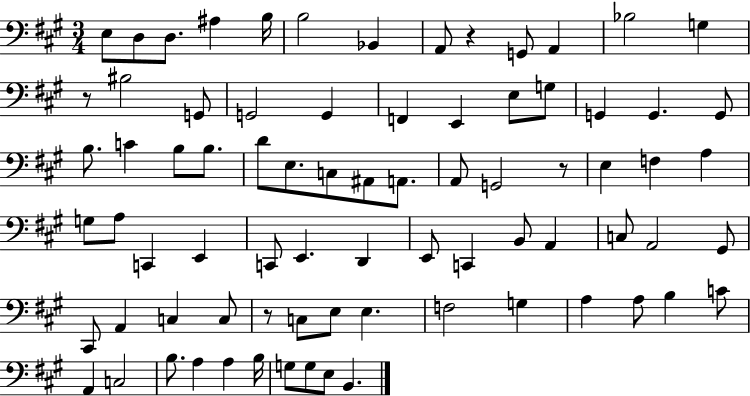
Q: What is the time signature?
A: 3/4